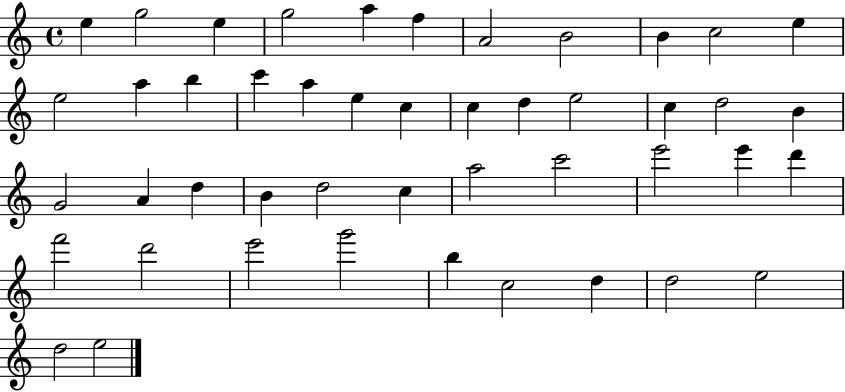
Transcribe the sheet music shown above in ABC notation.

X:1
T:
M:C
L:1/8
K:C
e2 g4 e2 | g4 a2 f2 | A4 B4 | B2 c4 e2 |
e4 a2 b2 | c'2 a2 e2 c2 | c2 d2 e4 | c2 d4 B2 |
G4 A2 d2 | B2 d4 c2 | a4 c'4 | e'4 e'2 d'2 |
f'4 d'4 | e'4 g'4 | b2 c4 d2 | d4 e4 |
d4 e4 |]